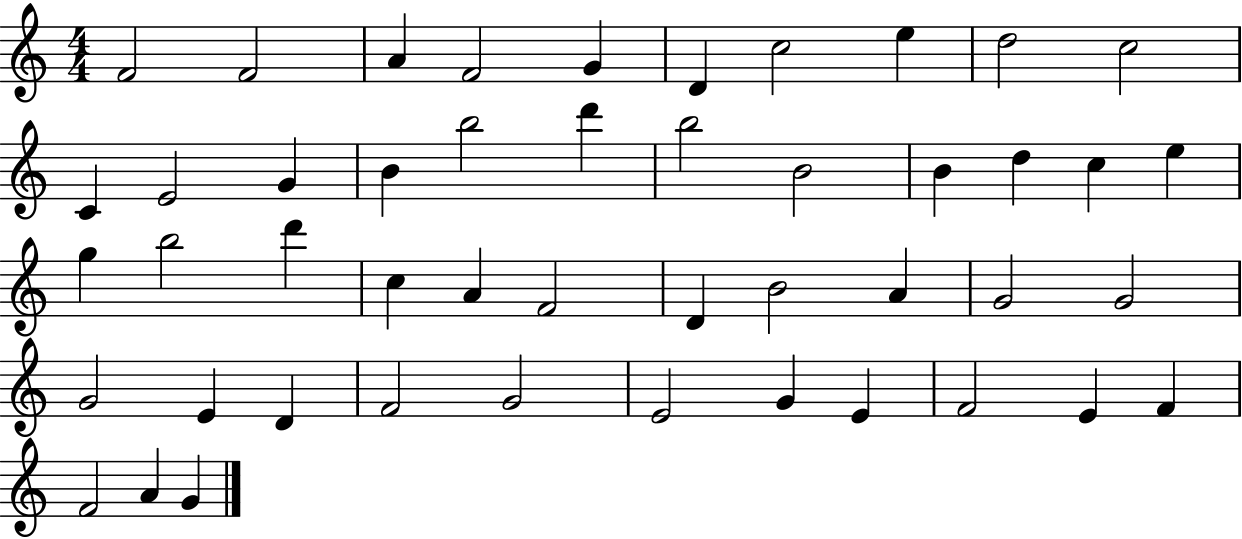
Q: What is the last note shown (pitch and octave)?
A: G4